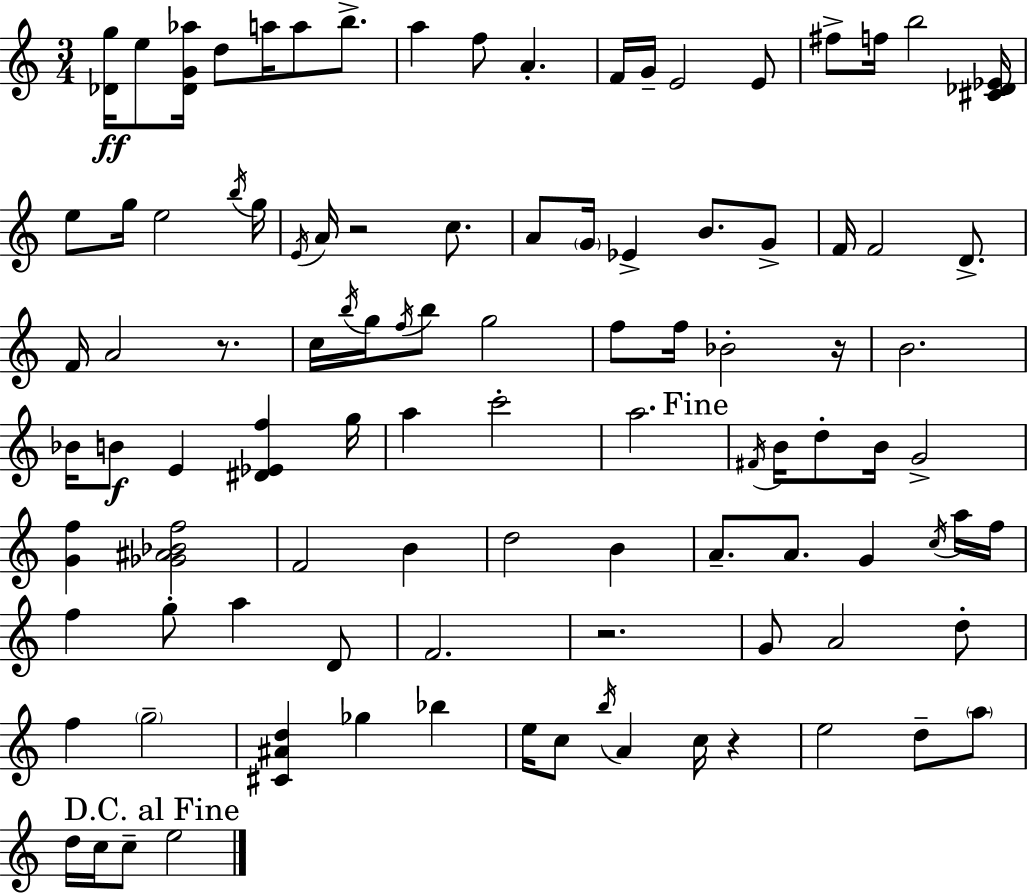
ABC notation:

X:1
T:
M:3/4
L:1/8
K:C
!ff![_Dg]/2 e [_DG_a]/2 =d =a/2 =a !accent!b3/2 | a2 f .A3 | F/2 !tenuto!G/2 E4 E | !accent!^f =f/2 b4 [^C_D_E]/2 |
e g/2 e4 {/b/2} g/2 | {/E/2} A/2 z4 c3/2 | A G/2 !accent!_E2 B3/2 !accent!G | F/2 F4 !accent!D3/2 |
F/2 A4 z3/2 | c/2 {/b/2} g/2 {/f/2} b g4 | f f/2 ._B4 z/2 | B6 |
_B/2 !f!=B E2 [^D_Ef]2 g/2 | a2 .c'4 | a6 "^Fine"| {/^F/2} B/2 .d B/2 !accent!G4 |
[Gf]2 [_G^A_Bf]4 | F4 B2 | d4 B2 | !tenuto!A3/2 A3/2 G2 {/c/2} a/2 f/2 |
f2 .g a2 D | F6 | z6 | G A4 .d |
f2 !tenuto!g4 | [^C^Ad]2 _g2 _b2 | e/2 c {/b/2} A2 c/2 z2 | e4 !tenuto!d a |
d/2 c/2 !tenuto!c e4 "^D.C. al Fine"|]